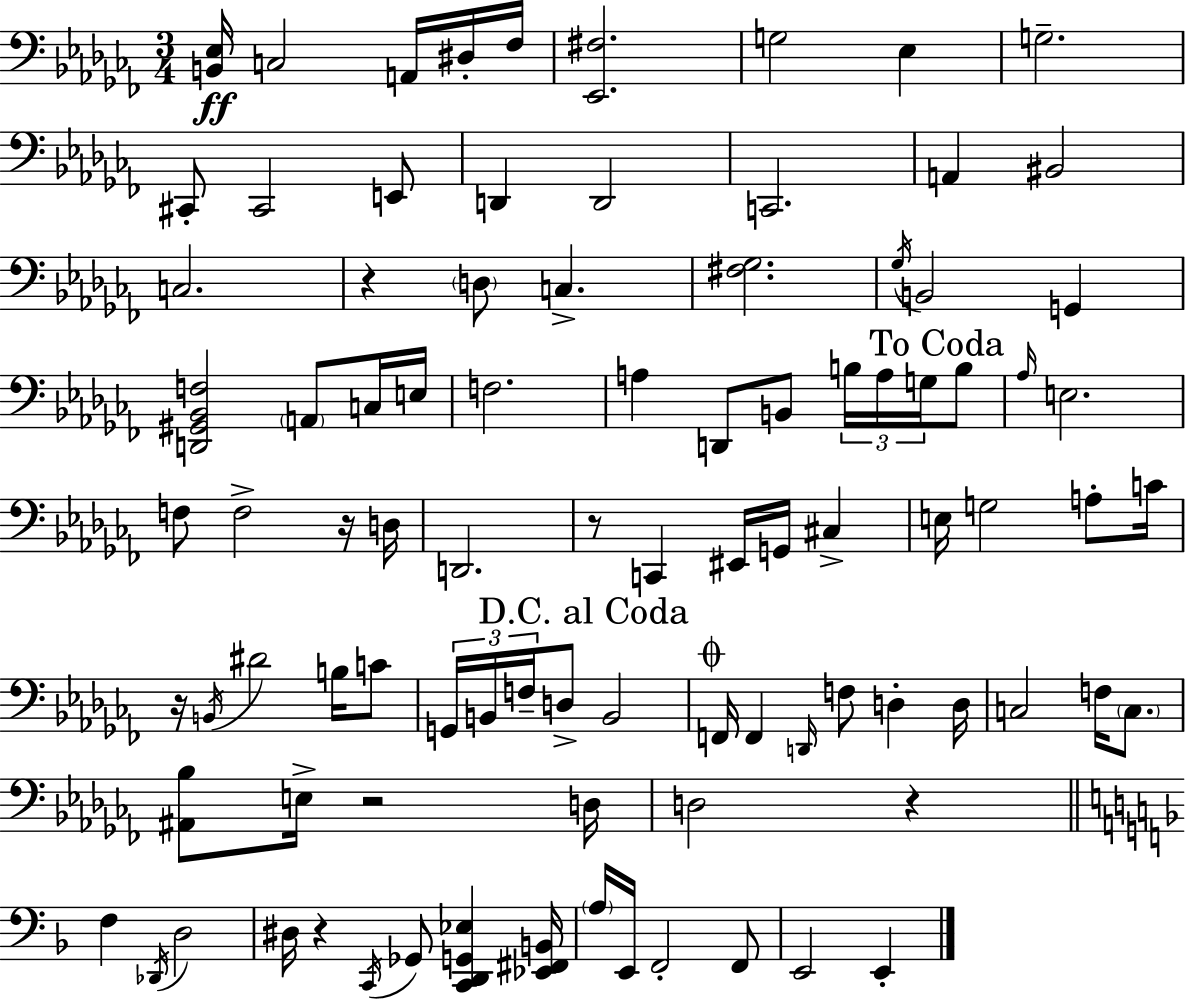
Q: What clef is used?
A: bass